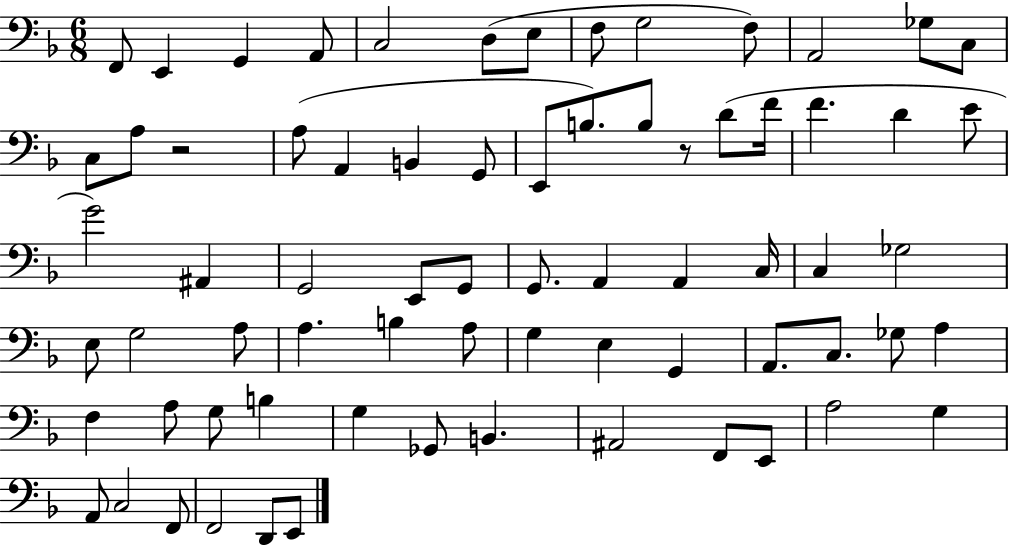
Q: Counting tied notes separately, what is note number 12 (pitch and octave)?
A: Gb3